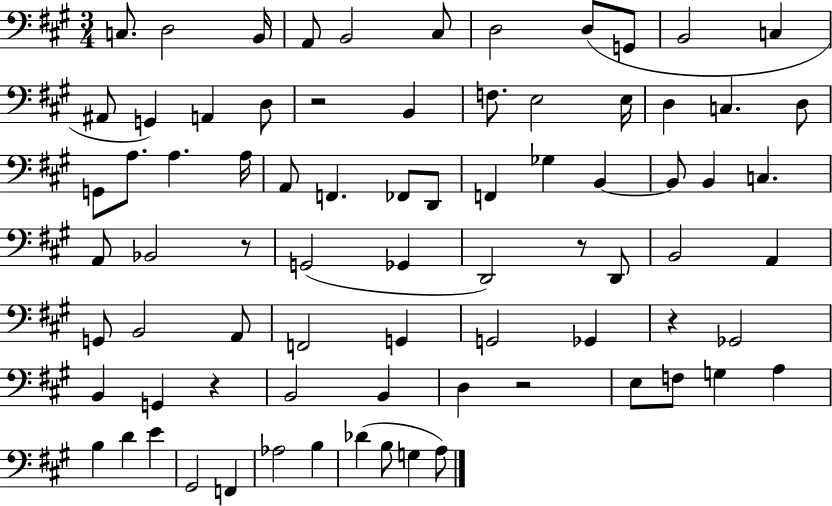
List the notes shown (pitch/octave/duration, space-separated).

C3/e. D3/h B2/s A2/e B2/h C#3/e D3/h D3/e G2/e B2/h C3/q A#2/e G2/q A2/q D3/e R/h B2/q F3/e. E3/h E3/s D3/q C3/q. D3/e G2/e A3/e. A3/q. A3/s A2/e F2/q. Fb2/e D2/e F2/q Gb3/q B2/q B2/e B2/q C3/q. A2/e Bb2/h R/e G2/h Gb2/q D2/h R/e D2/e B2/h A2/q G2/e B2/h A2/e F2/h G2/q G2/h Gb2/q R/q Gb2/h B2/q G2/q R/q B2/h B2/q D3/q R/h E3/e F3/e G3/q A3/q B3/q D4/q E4/q G#2/h F2/q Ab3/h B3/q Db4/q B3/e G3/q A3/e